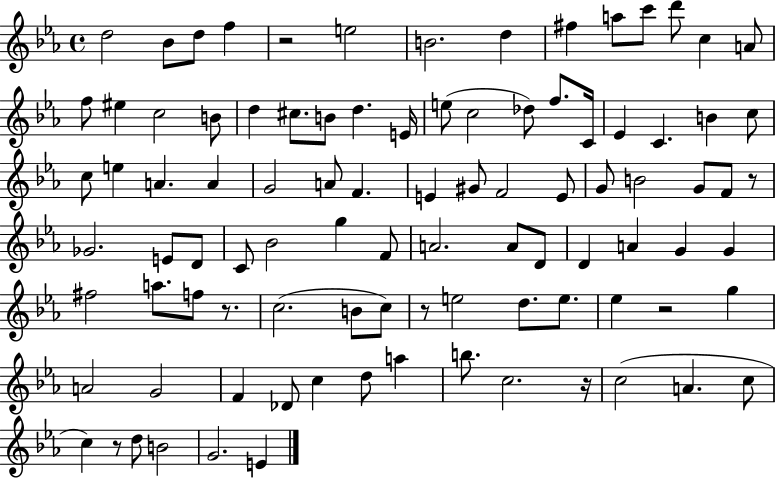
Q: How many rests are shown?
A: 7